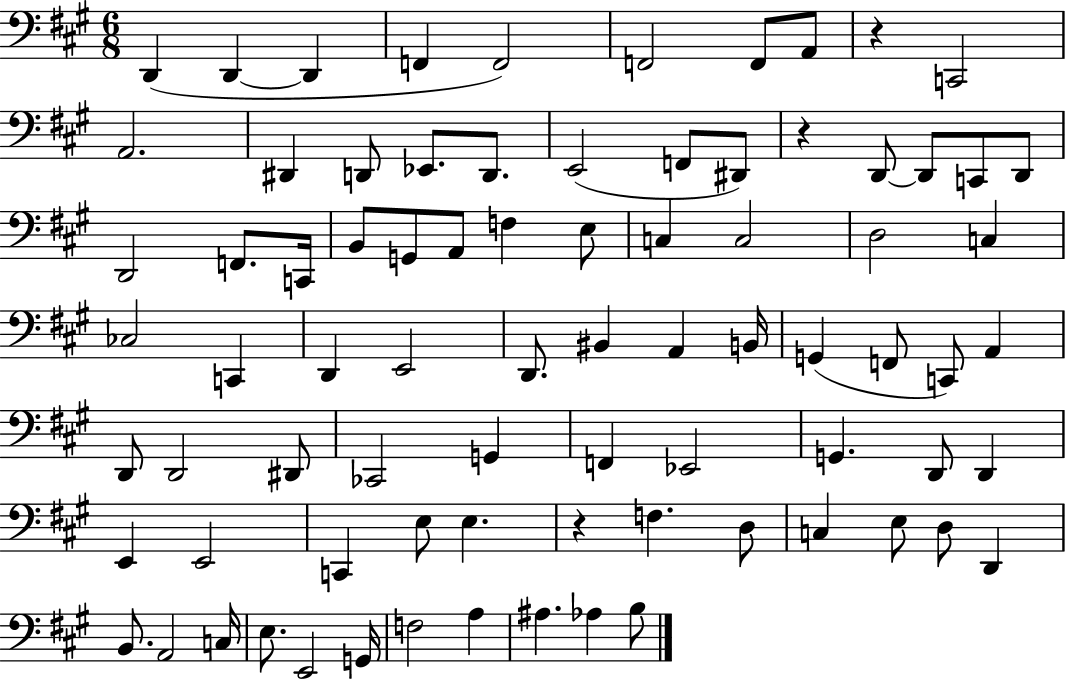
D2/q D2/q D2/q F2/q F2/h F2/h F2/e A2/e R/q C2/h A2/h. D#2/q D2/e Eb2/e. D2/e. E2/h F2/e D#2/e R/q D2/e D2/e C2/e D2/e D2/h F2/e. C2/s B2/e G2/e A2/e F3/q E3/e C3/q C3/h D3/h C3/q Cb3/h C2/q D2/q E2/h D2/e. B#2/q A2/q B2/s G2/q F2/e C2/e A2/q D2/e D2/h D#2/e Cb2/h G2/q F2/q Eb2/h G2/q. D2/e D2/q E2/q E2/h C2/q E3/e E3/q. R/q F3/q. D3/e C3/q E3/e D3/e D2/q B2/e. A2/h C3/s E3/e. E2/h G2/s F3/h A3/q A#3/q. Ab3/q B3/e